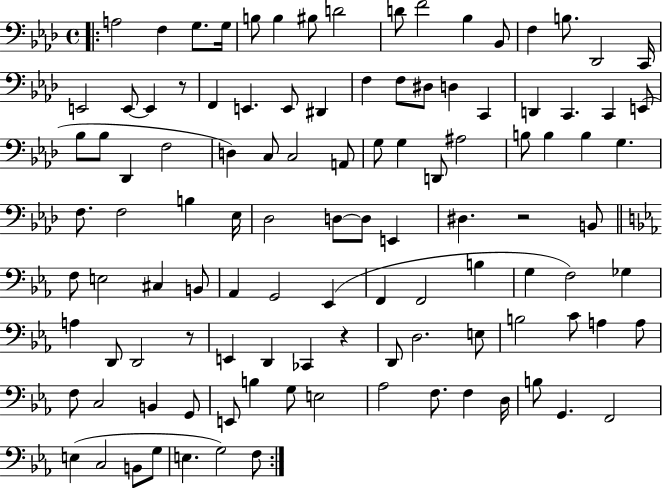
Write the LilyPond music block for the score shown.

{
  \clef bass
  \time 4/4
  \defaultTimeSignature
  \key aes \major
  \repeat volta 2 { \bar ".|:" a2 f4 g8. g16 | b8 b4 bis8 d'2 | d'8 f'2 bes4 bes,8 | f4 b8. des,2 c,16 | \break e,2 e,8~ e,4 r8 | f,4 e,4. e,8 dis,4 | f4 f8 dis8 d4 c,4 | d,4 c,4. c,4 e,8( | \break bes8 bes8 des,4 f2 | d4) c8 c2 a,8 | g8 g4 d,8 ais2 | b8 b4 b4 g4. | \break f8. f2 b4 ees16 | des2 d8~ d8 e,4 | dis4. r2 b,8 | \bar "||" \break \key ees \major f8 e2 cis4 b,8 | aes,4 g,2 ees,4( | f,4 f,2 b4 | g4 f2) ges4 | \break a4 d,8 d,2 r8 | e,4 d,4 ces,4 r4 | d,8 d2. e8 | b2 c'8 a4 a8 | \break f8 c2 b,4 g,8 | e,8 b4 g8 e2 | aes2 f8. f4 d16 | b8 g,4. f,2 | \break e4( c2 b,8 g8 | e4. g2) f8 | }
}